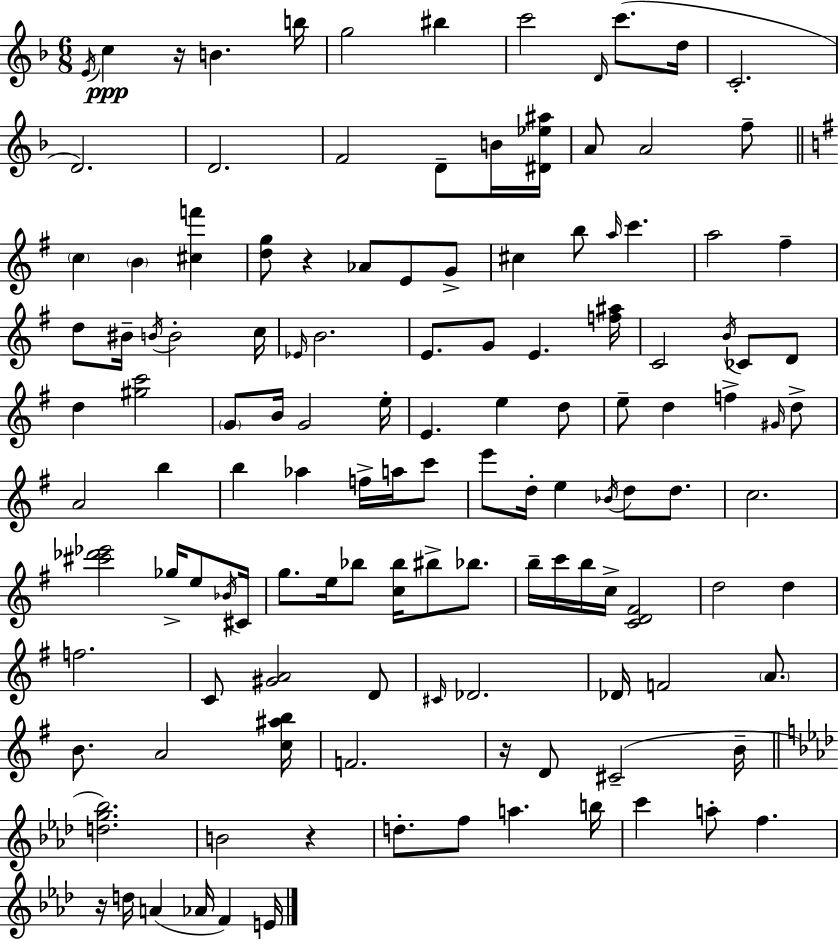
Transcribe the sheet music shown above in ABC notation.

X:1
T:
M:6/8
L:1/8
K:Dm
{/E/2} !ppp!c2 z/2 =B3 =b/2 | g4 ^b2 | c'4 {D/2} (c'3/2 d/2 | .C6 |
D6) | D6 | F4 !tenuto!D =B/2 [^D_e^a]/2 | A A4 !tenuto!f ||
K:Em
c2 B2 [^c=f']2 | [dg] z2 _A E !accent!G | ^c2 b {a/2} =c'3 | a4 !tenuto!f2 |
d !tenuto!^B/2 {/=B/2} .=B4 c/2 | {_E/2} B6 | E3/2 G E3 [=f^a]/2 | C4 {/B/2} _C D |
d2 [^gc']4 | G B/2 G4 .e/2 | E3 e2 d | !tenuto!e d2 !accent!=f2 {^G/2} !accent!d |
A4 b2 | b2 _a2 !accent!=f/2 =a/2 c' | e' .d/2 e2 {/_B/2} d d3/2 | c6 |
[^c'_d'_e']4 !accent!_g/2 =e {/_B/2} ^C/2 | g3/2 e/2 _b [c_b]/2 !accent!^b _b3/2 | !tenuto!b/2 c'/2 b/2 !accent!c/2 [CDF]4 | d4 d2 |
=f6 | C [^GA]4 D | {^C/2} _D6 | _D/2 =F4 A3/2 |
B3/2 A4 [c^ab]/2 | =F6 | z/2 D (!tenuto!^C4 !tenuto!B/2 ||
K:Fm
[=dgb]6) | =B4 z2 | .=d3/2 f =a3 =b/2 | c'2 .=a f3 |
z/2 =d/2 (=A2 _A/2 F2) =E/2 |]